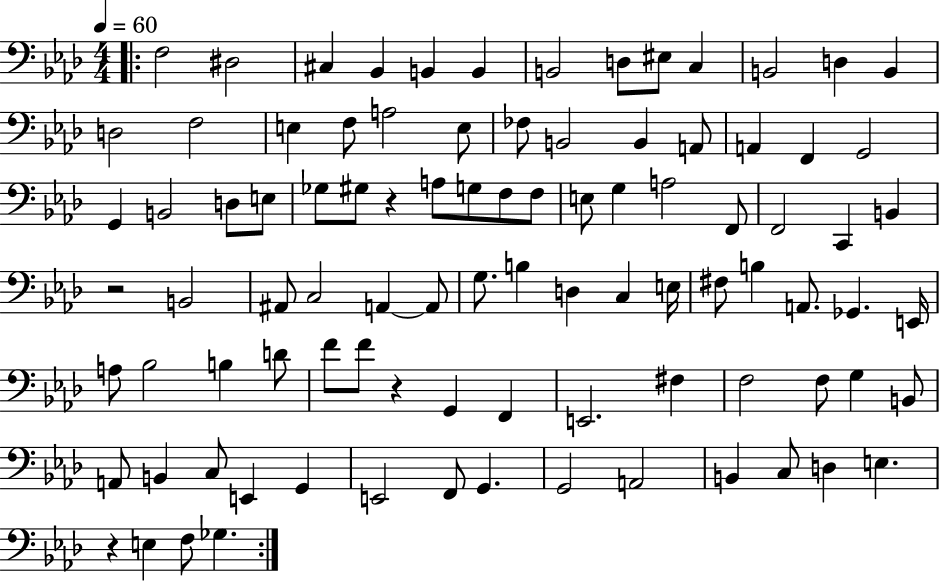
X:1
T:
M:4/4
L:1/8
Q:1/4=60
K:Ab clef=bass
|: F,4 ^D,4 | ^C,2 B,,2 =B,,2 =B,,2 | =B,,4 =D, ^E, C,2 | =B,,4 =D,2 =B,,2 |
=D,4 F,4 | =E,2 F, =A,4 =E, | _F, =B,,4 =B,,2 =A,, | =A,,2 F,,2 G,,4 |
G,,2 =B,,4 =D, =E, | _G, ^G, z2 =A, =G, F, F, | =E, G,2 =A,4 F,, | F,,4 C,,2 =B,,2 |
z4 =B,,4 | ^A,, C,4 =A,,2- =A,, | G,3/2 =B,2 =D,2 C,2 =E,/2 | ^F, =B,2 =A,,3/2 _G,,3 =E,,/2 |
=A, B,4 =B,2 =D | F F z2 G,,2 F,,2 | =E,,6 ^F,2 | F,4 F, G,2 =B,, |
=A,, =B,,2 C, =E,,2 G,,2 | =E,,4 F,, G,,3 | G,,4 =A,,4 | =B,,2 C, =D,2 =E,3 |
z2 =E,2 F, _G,3 :|